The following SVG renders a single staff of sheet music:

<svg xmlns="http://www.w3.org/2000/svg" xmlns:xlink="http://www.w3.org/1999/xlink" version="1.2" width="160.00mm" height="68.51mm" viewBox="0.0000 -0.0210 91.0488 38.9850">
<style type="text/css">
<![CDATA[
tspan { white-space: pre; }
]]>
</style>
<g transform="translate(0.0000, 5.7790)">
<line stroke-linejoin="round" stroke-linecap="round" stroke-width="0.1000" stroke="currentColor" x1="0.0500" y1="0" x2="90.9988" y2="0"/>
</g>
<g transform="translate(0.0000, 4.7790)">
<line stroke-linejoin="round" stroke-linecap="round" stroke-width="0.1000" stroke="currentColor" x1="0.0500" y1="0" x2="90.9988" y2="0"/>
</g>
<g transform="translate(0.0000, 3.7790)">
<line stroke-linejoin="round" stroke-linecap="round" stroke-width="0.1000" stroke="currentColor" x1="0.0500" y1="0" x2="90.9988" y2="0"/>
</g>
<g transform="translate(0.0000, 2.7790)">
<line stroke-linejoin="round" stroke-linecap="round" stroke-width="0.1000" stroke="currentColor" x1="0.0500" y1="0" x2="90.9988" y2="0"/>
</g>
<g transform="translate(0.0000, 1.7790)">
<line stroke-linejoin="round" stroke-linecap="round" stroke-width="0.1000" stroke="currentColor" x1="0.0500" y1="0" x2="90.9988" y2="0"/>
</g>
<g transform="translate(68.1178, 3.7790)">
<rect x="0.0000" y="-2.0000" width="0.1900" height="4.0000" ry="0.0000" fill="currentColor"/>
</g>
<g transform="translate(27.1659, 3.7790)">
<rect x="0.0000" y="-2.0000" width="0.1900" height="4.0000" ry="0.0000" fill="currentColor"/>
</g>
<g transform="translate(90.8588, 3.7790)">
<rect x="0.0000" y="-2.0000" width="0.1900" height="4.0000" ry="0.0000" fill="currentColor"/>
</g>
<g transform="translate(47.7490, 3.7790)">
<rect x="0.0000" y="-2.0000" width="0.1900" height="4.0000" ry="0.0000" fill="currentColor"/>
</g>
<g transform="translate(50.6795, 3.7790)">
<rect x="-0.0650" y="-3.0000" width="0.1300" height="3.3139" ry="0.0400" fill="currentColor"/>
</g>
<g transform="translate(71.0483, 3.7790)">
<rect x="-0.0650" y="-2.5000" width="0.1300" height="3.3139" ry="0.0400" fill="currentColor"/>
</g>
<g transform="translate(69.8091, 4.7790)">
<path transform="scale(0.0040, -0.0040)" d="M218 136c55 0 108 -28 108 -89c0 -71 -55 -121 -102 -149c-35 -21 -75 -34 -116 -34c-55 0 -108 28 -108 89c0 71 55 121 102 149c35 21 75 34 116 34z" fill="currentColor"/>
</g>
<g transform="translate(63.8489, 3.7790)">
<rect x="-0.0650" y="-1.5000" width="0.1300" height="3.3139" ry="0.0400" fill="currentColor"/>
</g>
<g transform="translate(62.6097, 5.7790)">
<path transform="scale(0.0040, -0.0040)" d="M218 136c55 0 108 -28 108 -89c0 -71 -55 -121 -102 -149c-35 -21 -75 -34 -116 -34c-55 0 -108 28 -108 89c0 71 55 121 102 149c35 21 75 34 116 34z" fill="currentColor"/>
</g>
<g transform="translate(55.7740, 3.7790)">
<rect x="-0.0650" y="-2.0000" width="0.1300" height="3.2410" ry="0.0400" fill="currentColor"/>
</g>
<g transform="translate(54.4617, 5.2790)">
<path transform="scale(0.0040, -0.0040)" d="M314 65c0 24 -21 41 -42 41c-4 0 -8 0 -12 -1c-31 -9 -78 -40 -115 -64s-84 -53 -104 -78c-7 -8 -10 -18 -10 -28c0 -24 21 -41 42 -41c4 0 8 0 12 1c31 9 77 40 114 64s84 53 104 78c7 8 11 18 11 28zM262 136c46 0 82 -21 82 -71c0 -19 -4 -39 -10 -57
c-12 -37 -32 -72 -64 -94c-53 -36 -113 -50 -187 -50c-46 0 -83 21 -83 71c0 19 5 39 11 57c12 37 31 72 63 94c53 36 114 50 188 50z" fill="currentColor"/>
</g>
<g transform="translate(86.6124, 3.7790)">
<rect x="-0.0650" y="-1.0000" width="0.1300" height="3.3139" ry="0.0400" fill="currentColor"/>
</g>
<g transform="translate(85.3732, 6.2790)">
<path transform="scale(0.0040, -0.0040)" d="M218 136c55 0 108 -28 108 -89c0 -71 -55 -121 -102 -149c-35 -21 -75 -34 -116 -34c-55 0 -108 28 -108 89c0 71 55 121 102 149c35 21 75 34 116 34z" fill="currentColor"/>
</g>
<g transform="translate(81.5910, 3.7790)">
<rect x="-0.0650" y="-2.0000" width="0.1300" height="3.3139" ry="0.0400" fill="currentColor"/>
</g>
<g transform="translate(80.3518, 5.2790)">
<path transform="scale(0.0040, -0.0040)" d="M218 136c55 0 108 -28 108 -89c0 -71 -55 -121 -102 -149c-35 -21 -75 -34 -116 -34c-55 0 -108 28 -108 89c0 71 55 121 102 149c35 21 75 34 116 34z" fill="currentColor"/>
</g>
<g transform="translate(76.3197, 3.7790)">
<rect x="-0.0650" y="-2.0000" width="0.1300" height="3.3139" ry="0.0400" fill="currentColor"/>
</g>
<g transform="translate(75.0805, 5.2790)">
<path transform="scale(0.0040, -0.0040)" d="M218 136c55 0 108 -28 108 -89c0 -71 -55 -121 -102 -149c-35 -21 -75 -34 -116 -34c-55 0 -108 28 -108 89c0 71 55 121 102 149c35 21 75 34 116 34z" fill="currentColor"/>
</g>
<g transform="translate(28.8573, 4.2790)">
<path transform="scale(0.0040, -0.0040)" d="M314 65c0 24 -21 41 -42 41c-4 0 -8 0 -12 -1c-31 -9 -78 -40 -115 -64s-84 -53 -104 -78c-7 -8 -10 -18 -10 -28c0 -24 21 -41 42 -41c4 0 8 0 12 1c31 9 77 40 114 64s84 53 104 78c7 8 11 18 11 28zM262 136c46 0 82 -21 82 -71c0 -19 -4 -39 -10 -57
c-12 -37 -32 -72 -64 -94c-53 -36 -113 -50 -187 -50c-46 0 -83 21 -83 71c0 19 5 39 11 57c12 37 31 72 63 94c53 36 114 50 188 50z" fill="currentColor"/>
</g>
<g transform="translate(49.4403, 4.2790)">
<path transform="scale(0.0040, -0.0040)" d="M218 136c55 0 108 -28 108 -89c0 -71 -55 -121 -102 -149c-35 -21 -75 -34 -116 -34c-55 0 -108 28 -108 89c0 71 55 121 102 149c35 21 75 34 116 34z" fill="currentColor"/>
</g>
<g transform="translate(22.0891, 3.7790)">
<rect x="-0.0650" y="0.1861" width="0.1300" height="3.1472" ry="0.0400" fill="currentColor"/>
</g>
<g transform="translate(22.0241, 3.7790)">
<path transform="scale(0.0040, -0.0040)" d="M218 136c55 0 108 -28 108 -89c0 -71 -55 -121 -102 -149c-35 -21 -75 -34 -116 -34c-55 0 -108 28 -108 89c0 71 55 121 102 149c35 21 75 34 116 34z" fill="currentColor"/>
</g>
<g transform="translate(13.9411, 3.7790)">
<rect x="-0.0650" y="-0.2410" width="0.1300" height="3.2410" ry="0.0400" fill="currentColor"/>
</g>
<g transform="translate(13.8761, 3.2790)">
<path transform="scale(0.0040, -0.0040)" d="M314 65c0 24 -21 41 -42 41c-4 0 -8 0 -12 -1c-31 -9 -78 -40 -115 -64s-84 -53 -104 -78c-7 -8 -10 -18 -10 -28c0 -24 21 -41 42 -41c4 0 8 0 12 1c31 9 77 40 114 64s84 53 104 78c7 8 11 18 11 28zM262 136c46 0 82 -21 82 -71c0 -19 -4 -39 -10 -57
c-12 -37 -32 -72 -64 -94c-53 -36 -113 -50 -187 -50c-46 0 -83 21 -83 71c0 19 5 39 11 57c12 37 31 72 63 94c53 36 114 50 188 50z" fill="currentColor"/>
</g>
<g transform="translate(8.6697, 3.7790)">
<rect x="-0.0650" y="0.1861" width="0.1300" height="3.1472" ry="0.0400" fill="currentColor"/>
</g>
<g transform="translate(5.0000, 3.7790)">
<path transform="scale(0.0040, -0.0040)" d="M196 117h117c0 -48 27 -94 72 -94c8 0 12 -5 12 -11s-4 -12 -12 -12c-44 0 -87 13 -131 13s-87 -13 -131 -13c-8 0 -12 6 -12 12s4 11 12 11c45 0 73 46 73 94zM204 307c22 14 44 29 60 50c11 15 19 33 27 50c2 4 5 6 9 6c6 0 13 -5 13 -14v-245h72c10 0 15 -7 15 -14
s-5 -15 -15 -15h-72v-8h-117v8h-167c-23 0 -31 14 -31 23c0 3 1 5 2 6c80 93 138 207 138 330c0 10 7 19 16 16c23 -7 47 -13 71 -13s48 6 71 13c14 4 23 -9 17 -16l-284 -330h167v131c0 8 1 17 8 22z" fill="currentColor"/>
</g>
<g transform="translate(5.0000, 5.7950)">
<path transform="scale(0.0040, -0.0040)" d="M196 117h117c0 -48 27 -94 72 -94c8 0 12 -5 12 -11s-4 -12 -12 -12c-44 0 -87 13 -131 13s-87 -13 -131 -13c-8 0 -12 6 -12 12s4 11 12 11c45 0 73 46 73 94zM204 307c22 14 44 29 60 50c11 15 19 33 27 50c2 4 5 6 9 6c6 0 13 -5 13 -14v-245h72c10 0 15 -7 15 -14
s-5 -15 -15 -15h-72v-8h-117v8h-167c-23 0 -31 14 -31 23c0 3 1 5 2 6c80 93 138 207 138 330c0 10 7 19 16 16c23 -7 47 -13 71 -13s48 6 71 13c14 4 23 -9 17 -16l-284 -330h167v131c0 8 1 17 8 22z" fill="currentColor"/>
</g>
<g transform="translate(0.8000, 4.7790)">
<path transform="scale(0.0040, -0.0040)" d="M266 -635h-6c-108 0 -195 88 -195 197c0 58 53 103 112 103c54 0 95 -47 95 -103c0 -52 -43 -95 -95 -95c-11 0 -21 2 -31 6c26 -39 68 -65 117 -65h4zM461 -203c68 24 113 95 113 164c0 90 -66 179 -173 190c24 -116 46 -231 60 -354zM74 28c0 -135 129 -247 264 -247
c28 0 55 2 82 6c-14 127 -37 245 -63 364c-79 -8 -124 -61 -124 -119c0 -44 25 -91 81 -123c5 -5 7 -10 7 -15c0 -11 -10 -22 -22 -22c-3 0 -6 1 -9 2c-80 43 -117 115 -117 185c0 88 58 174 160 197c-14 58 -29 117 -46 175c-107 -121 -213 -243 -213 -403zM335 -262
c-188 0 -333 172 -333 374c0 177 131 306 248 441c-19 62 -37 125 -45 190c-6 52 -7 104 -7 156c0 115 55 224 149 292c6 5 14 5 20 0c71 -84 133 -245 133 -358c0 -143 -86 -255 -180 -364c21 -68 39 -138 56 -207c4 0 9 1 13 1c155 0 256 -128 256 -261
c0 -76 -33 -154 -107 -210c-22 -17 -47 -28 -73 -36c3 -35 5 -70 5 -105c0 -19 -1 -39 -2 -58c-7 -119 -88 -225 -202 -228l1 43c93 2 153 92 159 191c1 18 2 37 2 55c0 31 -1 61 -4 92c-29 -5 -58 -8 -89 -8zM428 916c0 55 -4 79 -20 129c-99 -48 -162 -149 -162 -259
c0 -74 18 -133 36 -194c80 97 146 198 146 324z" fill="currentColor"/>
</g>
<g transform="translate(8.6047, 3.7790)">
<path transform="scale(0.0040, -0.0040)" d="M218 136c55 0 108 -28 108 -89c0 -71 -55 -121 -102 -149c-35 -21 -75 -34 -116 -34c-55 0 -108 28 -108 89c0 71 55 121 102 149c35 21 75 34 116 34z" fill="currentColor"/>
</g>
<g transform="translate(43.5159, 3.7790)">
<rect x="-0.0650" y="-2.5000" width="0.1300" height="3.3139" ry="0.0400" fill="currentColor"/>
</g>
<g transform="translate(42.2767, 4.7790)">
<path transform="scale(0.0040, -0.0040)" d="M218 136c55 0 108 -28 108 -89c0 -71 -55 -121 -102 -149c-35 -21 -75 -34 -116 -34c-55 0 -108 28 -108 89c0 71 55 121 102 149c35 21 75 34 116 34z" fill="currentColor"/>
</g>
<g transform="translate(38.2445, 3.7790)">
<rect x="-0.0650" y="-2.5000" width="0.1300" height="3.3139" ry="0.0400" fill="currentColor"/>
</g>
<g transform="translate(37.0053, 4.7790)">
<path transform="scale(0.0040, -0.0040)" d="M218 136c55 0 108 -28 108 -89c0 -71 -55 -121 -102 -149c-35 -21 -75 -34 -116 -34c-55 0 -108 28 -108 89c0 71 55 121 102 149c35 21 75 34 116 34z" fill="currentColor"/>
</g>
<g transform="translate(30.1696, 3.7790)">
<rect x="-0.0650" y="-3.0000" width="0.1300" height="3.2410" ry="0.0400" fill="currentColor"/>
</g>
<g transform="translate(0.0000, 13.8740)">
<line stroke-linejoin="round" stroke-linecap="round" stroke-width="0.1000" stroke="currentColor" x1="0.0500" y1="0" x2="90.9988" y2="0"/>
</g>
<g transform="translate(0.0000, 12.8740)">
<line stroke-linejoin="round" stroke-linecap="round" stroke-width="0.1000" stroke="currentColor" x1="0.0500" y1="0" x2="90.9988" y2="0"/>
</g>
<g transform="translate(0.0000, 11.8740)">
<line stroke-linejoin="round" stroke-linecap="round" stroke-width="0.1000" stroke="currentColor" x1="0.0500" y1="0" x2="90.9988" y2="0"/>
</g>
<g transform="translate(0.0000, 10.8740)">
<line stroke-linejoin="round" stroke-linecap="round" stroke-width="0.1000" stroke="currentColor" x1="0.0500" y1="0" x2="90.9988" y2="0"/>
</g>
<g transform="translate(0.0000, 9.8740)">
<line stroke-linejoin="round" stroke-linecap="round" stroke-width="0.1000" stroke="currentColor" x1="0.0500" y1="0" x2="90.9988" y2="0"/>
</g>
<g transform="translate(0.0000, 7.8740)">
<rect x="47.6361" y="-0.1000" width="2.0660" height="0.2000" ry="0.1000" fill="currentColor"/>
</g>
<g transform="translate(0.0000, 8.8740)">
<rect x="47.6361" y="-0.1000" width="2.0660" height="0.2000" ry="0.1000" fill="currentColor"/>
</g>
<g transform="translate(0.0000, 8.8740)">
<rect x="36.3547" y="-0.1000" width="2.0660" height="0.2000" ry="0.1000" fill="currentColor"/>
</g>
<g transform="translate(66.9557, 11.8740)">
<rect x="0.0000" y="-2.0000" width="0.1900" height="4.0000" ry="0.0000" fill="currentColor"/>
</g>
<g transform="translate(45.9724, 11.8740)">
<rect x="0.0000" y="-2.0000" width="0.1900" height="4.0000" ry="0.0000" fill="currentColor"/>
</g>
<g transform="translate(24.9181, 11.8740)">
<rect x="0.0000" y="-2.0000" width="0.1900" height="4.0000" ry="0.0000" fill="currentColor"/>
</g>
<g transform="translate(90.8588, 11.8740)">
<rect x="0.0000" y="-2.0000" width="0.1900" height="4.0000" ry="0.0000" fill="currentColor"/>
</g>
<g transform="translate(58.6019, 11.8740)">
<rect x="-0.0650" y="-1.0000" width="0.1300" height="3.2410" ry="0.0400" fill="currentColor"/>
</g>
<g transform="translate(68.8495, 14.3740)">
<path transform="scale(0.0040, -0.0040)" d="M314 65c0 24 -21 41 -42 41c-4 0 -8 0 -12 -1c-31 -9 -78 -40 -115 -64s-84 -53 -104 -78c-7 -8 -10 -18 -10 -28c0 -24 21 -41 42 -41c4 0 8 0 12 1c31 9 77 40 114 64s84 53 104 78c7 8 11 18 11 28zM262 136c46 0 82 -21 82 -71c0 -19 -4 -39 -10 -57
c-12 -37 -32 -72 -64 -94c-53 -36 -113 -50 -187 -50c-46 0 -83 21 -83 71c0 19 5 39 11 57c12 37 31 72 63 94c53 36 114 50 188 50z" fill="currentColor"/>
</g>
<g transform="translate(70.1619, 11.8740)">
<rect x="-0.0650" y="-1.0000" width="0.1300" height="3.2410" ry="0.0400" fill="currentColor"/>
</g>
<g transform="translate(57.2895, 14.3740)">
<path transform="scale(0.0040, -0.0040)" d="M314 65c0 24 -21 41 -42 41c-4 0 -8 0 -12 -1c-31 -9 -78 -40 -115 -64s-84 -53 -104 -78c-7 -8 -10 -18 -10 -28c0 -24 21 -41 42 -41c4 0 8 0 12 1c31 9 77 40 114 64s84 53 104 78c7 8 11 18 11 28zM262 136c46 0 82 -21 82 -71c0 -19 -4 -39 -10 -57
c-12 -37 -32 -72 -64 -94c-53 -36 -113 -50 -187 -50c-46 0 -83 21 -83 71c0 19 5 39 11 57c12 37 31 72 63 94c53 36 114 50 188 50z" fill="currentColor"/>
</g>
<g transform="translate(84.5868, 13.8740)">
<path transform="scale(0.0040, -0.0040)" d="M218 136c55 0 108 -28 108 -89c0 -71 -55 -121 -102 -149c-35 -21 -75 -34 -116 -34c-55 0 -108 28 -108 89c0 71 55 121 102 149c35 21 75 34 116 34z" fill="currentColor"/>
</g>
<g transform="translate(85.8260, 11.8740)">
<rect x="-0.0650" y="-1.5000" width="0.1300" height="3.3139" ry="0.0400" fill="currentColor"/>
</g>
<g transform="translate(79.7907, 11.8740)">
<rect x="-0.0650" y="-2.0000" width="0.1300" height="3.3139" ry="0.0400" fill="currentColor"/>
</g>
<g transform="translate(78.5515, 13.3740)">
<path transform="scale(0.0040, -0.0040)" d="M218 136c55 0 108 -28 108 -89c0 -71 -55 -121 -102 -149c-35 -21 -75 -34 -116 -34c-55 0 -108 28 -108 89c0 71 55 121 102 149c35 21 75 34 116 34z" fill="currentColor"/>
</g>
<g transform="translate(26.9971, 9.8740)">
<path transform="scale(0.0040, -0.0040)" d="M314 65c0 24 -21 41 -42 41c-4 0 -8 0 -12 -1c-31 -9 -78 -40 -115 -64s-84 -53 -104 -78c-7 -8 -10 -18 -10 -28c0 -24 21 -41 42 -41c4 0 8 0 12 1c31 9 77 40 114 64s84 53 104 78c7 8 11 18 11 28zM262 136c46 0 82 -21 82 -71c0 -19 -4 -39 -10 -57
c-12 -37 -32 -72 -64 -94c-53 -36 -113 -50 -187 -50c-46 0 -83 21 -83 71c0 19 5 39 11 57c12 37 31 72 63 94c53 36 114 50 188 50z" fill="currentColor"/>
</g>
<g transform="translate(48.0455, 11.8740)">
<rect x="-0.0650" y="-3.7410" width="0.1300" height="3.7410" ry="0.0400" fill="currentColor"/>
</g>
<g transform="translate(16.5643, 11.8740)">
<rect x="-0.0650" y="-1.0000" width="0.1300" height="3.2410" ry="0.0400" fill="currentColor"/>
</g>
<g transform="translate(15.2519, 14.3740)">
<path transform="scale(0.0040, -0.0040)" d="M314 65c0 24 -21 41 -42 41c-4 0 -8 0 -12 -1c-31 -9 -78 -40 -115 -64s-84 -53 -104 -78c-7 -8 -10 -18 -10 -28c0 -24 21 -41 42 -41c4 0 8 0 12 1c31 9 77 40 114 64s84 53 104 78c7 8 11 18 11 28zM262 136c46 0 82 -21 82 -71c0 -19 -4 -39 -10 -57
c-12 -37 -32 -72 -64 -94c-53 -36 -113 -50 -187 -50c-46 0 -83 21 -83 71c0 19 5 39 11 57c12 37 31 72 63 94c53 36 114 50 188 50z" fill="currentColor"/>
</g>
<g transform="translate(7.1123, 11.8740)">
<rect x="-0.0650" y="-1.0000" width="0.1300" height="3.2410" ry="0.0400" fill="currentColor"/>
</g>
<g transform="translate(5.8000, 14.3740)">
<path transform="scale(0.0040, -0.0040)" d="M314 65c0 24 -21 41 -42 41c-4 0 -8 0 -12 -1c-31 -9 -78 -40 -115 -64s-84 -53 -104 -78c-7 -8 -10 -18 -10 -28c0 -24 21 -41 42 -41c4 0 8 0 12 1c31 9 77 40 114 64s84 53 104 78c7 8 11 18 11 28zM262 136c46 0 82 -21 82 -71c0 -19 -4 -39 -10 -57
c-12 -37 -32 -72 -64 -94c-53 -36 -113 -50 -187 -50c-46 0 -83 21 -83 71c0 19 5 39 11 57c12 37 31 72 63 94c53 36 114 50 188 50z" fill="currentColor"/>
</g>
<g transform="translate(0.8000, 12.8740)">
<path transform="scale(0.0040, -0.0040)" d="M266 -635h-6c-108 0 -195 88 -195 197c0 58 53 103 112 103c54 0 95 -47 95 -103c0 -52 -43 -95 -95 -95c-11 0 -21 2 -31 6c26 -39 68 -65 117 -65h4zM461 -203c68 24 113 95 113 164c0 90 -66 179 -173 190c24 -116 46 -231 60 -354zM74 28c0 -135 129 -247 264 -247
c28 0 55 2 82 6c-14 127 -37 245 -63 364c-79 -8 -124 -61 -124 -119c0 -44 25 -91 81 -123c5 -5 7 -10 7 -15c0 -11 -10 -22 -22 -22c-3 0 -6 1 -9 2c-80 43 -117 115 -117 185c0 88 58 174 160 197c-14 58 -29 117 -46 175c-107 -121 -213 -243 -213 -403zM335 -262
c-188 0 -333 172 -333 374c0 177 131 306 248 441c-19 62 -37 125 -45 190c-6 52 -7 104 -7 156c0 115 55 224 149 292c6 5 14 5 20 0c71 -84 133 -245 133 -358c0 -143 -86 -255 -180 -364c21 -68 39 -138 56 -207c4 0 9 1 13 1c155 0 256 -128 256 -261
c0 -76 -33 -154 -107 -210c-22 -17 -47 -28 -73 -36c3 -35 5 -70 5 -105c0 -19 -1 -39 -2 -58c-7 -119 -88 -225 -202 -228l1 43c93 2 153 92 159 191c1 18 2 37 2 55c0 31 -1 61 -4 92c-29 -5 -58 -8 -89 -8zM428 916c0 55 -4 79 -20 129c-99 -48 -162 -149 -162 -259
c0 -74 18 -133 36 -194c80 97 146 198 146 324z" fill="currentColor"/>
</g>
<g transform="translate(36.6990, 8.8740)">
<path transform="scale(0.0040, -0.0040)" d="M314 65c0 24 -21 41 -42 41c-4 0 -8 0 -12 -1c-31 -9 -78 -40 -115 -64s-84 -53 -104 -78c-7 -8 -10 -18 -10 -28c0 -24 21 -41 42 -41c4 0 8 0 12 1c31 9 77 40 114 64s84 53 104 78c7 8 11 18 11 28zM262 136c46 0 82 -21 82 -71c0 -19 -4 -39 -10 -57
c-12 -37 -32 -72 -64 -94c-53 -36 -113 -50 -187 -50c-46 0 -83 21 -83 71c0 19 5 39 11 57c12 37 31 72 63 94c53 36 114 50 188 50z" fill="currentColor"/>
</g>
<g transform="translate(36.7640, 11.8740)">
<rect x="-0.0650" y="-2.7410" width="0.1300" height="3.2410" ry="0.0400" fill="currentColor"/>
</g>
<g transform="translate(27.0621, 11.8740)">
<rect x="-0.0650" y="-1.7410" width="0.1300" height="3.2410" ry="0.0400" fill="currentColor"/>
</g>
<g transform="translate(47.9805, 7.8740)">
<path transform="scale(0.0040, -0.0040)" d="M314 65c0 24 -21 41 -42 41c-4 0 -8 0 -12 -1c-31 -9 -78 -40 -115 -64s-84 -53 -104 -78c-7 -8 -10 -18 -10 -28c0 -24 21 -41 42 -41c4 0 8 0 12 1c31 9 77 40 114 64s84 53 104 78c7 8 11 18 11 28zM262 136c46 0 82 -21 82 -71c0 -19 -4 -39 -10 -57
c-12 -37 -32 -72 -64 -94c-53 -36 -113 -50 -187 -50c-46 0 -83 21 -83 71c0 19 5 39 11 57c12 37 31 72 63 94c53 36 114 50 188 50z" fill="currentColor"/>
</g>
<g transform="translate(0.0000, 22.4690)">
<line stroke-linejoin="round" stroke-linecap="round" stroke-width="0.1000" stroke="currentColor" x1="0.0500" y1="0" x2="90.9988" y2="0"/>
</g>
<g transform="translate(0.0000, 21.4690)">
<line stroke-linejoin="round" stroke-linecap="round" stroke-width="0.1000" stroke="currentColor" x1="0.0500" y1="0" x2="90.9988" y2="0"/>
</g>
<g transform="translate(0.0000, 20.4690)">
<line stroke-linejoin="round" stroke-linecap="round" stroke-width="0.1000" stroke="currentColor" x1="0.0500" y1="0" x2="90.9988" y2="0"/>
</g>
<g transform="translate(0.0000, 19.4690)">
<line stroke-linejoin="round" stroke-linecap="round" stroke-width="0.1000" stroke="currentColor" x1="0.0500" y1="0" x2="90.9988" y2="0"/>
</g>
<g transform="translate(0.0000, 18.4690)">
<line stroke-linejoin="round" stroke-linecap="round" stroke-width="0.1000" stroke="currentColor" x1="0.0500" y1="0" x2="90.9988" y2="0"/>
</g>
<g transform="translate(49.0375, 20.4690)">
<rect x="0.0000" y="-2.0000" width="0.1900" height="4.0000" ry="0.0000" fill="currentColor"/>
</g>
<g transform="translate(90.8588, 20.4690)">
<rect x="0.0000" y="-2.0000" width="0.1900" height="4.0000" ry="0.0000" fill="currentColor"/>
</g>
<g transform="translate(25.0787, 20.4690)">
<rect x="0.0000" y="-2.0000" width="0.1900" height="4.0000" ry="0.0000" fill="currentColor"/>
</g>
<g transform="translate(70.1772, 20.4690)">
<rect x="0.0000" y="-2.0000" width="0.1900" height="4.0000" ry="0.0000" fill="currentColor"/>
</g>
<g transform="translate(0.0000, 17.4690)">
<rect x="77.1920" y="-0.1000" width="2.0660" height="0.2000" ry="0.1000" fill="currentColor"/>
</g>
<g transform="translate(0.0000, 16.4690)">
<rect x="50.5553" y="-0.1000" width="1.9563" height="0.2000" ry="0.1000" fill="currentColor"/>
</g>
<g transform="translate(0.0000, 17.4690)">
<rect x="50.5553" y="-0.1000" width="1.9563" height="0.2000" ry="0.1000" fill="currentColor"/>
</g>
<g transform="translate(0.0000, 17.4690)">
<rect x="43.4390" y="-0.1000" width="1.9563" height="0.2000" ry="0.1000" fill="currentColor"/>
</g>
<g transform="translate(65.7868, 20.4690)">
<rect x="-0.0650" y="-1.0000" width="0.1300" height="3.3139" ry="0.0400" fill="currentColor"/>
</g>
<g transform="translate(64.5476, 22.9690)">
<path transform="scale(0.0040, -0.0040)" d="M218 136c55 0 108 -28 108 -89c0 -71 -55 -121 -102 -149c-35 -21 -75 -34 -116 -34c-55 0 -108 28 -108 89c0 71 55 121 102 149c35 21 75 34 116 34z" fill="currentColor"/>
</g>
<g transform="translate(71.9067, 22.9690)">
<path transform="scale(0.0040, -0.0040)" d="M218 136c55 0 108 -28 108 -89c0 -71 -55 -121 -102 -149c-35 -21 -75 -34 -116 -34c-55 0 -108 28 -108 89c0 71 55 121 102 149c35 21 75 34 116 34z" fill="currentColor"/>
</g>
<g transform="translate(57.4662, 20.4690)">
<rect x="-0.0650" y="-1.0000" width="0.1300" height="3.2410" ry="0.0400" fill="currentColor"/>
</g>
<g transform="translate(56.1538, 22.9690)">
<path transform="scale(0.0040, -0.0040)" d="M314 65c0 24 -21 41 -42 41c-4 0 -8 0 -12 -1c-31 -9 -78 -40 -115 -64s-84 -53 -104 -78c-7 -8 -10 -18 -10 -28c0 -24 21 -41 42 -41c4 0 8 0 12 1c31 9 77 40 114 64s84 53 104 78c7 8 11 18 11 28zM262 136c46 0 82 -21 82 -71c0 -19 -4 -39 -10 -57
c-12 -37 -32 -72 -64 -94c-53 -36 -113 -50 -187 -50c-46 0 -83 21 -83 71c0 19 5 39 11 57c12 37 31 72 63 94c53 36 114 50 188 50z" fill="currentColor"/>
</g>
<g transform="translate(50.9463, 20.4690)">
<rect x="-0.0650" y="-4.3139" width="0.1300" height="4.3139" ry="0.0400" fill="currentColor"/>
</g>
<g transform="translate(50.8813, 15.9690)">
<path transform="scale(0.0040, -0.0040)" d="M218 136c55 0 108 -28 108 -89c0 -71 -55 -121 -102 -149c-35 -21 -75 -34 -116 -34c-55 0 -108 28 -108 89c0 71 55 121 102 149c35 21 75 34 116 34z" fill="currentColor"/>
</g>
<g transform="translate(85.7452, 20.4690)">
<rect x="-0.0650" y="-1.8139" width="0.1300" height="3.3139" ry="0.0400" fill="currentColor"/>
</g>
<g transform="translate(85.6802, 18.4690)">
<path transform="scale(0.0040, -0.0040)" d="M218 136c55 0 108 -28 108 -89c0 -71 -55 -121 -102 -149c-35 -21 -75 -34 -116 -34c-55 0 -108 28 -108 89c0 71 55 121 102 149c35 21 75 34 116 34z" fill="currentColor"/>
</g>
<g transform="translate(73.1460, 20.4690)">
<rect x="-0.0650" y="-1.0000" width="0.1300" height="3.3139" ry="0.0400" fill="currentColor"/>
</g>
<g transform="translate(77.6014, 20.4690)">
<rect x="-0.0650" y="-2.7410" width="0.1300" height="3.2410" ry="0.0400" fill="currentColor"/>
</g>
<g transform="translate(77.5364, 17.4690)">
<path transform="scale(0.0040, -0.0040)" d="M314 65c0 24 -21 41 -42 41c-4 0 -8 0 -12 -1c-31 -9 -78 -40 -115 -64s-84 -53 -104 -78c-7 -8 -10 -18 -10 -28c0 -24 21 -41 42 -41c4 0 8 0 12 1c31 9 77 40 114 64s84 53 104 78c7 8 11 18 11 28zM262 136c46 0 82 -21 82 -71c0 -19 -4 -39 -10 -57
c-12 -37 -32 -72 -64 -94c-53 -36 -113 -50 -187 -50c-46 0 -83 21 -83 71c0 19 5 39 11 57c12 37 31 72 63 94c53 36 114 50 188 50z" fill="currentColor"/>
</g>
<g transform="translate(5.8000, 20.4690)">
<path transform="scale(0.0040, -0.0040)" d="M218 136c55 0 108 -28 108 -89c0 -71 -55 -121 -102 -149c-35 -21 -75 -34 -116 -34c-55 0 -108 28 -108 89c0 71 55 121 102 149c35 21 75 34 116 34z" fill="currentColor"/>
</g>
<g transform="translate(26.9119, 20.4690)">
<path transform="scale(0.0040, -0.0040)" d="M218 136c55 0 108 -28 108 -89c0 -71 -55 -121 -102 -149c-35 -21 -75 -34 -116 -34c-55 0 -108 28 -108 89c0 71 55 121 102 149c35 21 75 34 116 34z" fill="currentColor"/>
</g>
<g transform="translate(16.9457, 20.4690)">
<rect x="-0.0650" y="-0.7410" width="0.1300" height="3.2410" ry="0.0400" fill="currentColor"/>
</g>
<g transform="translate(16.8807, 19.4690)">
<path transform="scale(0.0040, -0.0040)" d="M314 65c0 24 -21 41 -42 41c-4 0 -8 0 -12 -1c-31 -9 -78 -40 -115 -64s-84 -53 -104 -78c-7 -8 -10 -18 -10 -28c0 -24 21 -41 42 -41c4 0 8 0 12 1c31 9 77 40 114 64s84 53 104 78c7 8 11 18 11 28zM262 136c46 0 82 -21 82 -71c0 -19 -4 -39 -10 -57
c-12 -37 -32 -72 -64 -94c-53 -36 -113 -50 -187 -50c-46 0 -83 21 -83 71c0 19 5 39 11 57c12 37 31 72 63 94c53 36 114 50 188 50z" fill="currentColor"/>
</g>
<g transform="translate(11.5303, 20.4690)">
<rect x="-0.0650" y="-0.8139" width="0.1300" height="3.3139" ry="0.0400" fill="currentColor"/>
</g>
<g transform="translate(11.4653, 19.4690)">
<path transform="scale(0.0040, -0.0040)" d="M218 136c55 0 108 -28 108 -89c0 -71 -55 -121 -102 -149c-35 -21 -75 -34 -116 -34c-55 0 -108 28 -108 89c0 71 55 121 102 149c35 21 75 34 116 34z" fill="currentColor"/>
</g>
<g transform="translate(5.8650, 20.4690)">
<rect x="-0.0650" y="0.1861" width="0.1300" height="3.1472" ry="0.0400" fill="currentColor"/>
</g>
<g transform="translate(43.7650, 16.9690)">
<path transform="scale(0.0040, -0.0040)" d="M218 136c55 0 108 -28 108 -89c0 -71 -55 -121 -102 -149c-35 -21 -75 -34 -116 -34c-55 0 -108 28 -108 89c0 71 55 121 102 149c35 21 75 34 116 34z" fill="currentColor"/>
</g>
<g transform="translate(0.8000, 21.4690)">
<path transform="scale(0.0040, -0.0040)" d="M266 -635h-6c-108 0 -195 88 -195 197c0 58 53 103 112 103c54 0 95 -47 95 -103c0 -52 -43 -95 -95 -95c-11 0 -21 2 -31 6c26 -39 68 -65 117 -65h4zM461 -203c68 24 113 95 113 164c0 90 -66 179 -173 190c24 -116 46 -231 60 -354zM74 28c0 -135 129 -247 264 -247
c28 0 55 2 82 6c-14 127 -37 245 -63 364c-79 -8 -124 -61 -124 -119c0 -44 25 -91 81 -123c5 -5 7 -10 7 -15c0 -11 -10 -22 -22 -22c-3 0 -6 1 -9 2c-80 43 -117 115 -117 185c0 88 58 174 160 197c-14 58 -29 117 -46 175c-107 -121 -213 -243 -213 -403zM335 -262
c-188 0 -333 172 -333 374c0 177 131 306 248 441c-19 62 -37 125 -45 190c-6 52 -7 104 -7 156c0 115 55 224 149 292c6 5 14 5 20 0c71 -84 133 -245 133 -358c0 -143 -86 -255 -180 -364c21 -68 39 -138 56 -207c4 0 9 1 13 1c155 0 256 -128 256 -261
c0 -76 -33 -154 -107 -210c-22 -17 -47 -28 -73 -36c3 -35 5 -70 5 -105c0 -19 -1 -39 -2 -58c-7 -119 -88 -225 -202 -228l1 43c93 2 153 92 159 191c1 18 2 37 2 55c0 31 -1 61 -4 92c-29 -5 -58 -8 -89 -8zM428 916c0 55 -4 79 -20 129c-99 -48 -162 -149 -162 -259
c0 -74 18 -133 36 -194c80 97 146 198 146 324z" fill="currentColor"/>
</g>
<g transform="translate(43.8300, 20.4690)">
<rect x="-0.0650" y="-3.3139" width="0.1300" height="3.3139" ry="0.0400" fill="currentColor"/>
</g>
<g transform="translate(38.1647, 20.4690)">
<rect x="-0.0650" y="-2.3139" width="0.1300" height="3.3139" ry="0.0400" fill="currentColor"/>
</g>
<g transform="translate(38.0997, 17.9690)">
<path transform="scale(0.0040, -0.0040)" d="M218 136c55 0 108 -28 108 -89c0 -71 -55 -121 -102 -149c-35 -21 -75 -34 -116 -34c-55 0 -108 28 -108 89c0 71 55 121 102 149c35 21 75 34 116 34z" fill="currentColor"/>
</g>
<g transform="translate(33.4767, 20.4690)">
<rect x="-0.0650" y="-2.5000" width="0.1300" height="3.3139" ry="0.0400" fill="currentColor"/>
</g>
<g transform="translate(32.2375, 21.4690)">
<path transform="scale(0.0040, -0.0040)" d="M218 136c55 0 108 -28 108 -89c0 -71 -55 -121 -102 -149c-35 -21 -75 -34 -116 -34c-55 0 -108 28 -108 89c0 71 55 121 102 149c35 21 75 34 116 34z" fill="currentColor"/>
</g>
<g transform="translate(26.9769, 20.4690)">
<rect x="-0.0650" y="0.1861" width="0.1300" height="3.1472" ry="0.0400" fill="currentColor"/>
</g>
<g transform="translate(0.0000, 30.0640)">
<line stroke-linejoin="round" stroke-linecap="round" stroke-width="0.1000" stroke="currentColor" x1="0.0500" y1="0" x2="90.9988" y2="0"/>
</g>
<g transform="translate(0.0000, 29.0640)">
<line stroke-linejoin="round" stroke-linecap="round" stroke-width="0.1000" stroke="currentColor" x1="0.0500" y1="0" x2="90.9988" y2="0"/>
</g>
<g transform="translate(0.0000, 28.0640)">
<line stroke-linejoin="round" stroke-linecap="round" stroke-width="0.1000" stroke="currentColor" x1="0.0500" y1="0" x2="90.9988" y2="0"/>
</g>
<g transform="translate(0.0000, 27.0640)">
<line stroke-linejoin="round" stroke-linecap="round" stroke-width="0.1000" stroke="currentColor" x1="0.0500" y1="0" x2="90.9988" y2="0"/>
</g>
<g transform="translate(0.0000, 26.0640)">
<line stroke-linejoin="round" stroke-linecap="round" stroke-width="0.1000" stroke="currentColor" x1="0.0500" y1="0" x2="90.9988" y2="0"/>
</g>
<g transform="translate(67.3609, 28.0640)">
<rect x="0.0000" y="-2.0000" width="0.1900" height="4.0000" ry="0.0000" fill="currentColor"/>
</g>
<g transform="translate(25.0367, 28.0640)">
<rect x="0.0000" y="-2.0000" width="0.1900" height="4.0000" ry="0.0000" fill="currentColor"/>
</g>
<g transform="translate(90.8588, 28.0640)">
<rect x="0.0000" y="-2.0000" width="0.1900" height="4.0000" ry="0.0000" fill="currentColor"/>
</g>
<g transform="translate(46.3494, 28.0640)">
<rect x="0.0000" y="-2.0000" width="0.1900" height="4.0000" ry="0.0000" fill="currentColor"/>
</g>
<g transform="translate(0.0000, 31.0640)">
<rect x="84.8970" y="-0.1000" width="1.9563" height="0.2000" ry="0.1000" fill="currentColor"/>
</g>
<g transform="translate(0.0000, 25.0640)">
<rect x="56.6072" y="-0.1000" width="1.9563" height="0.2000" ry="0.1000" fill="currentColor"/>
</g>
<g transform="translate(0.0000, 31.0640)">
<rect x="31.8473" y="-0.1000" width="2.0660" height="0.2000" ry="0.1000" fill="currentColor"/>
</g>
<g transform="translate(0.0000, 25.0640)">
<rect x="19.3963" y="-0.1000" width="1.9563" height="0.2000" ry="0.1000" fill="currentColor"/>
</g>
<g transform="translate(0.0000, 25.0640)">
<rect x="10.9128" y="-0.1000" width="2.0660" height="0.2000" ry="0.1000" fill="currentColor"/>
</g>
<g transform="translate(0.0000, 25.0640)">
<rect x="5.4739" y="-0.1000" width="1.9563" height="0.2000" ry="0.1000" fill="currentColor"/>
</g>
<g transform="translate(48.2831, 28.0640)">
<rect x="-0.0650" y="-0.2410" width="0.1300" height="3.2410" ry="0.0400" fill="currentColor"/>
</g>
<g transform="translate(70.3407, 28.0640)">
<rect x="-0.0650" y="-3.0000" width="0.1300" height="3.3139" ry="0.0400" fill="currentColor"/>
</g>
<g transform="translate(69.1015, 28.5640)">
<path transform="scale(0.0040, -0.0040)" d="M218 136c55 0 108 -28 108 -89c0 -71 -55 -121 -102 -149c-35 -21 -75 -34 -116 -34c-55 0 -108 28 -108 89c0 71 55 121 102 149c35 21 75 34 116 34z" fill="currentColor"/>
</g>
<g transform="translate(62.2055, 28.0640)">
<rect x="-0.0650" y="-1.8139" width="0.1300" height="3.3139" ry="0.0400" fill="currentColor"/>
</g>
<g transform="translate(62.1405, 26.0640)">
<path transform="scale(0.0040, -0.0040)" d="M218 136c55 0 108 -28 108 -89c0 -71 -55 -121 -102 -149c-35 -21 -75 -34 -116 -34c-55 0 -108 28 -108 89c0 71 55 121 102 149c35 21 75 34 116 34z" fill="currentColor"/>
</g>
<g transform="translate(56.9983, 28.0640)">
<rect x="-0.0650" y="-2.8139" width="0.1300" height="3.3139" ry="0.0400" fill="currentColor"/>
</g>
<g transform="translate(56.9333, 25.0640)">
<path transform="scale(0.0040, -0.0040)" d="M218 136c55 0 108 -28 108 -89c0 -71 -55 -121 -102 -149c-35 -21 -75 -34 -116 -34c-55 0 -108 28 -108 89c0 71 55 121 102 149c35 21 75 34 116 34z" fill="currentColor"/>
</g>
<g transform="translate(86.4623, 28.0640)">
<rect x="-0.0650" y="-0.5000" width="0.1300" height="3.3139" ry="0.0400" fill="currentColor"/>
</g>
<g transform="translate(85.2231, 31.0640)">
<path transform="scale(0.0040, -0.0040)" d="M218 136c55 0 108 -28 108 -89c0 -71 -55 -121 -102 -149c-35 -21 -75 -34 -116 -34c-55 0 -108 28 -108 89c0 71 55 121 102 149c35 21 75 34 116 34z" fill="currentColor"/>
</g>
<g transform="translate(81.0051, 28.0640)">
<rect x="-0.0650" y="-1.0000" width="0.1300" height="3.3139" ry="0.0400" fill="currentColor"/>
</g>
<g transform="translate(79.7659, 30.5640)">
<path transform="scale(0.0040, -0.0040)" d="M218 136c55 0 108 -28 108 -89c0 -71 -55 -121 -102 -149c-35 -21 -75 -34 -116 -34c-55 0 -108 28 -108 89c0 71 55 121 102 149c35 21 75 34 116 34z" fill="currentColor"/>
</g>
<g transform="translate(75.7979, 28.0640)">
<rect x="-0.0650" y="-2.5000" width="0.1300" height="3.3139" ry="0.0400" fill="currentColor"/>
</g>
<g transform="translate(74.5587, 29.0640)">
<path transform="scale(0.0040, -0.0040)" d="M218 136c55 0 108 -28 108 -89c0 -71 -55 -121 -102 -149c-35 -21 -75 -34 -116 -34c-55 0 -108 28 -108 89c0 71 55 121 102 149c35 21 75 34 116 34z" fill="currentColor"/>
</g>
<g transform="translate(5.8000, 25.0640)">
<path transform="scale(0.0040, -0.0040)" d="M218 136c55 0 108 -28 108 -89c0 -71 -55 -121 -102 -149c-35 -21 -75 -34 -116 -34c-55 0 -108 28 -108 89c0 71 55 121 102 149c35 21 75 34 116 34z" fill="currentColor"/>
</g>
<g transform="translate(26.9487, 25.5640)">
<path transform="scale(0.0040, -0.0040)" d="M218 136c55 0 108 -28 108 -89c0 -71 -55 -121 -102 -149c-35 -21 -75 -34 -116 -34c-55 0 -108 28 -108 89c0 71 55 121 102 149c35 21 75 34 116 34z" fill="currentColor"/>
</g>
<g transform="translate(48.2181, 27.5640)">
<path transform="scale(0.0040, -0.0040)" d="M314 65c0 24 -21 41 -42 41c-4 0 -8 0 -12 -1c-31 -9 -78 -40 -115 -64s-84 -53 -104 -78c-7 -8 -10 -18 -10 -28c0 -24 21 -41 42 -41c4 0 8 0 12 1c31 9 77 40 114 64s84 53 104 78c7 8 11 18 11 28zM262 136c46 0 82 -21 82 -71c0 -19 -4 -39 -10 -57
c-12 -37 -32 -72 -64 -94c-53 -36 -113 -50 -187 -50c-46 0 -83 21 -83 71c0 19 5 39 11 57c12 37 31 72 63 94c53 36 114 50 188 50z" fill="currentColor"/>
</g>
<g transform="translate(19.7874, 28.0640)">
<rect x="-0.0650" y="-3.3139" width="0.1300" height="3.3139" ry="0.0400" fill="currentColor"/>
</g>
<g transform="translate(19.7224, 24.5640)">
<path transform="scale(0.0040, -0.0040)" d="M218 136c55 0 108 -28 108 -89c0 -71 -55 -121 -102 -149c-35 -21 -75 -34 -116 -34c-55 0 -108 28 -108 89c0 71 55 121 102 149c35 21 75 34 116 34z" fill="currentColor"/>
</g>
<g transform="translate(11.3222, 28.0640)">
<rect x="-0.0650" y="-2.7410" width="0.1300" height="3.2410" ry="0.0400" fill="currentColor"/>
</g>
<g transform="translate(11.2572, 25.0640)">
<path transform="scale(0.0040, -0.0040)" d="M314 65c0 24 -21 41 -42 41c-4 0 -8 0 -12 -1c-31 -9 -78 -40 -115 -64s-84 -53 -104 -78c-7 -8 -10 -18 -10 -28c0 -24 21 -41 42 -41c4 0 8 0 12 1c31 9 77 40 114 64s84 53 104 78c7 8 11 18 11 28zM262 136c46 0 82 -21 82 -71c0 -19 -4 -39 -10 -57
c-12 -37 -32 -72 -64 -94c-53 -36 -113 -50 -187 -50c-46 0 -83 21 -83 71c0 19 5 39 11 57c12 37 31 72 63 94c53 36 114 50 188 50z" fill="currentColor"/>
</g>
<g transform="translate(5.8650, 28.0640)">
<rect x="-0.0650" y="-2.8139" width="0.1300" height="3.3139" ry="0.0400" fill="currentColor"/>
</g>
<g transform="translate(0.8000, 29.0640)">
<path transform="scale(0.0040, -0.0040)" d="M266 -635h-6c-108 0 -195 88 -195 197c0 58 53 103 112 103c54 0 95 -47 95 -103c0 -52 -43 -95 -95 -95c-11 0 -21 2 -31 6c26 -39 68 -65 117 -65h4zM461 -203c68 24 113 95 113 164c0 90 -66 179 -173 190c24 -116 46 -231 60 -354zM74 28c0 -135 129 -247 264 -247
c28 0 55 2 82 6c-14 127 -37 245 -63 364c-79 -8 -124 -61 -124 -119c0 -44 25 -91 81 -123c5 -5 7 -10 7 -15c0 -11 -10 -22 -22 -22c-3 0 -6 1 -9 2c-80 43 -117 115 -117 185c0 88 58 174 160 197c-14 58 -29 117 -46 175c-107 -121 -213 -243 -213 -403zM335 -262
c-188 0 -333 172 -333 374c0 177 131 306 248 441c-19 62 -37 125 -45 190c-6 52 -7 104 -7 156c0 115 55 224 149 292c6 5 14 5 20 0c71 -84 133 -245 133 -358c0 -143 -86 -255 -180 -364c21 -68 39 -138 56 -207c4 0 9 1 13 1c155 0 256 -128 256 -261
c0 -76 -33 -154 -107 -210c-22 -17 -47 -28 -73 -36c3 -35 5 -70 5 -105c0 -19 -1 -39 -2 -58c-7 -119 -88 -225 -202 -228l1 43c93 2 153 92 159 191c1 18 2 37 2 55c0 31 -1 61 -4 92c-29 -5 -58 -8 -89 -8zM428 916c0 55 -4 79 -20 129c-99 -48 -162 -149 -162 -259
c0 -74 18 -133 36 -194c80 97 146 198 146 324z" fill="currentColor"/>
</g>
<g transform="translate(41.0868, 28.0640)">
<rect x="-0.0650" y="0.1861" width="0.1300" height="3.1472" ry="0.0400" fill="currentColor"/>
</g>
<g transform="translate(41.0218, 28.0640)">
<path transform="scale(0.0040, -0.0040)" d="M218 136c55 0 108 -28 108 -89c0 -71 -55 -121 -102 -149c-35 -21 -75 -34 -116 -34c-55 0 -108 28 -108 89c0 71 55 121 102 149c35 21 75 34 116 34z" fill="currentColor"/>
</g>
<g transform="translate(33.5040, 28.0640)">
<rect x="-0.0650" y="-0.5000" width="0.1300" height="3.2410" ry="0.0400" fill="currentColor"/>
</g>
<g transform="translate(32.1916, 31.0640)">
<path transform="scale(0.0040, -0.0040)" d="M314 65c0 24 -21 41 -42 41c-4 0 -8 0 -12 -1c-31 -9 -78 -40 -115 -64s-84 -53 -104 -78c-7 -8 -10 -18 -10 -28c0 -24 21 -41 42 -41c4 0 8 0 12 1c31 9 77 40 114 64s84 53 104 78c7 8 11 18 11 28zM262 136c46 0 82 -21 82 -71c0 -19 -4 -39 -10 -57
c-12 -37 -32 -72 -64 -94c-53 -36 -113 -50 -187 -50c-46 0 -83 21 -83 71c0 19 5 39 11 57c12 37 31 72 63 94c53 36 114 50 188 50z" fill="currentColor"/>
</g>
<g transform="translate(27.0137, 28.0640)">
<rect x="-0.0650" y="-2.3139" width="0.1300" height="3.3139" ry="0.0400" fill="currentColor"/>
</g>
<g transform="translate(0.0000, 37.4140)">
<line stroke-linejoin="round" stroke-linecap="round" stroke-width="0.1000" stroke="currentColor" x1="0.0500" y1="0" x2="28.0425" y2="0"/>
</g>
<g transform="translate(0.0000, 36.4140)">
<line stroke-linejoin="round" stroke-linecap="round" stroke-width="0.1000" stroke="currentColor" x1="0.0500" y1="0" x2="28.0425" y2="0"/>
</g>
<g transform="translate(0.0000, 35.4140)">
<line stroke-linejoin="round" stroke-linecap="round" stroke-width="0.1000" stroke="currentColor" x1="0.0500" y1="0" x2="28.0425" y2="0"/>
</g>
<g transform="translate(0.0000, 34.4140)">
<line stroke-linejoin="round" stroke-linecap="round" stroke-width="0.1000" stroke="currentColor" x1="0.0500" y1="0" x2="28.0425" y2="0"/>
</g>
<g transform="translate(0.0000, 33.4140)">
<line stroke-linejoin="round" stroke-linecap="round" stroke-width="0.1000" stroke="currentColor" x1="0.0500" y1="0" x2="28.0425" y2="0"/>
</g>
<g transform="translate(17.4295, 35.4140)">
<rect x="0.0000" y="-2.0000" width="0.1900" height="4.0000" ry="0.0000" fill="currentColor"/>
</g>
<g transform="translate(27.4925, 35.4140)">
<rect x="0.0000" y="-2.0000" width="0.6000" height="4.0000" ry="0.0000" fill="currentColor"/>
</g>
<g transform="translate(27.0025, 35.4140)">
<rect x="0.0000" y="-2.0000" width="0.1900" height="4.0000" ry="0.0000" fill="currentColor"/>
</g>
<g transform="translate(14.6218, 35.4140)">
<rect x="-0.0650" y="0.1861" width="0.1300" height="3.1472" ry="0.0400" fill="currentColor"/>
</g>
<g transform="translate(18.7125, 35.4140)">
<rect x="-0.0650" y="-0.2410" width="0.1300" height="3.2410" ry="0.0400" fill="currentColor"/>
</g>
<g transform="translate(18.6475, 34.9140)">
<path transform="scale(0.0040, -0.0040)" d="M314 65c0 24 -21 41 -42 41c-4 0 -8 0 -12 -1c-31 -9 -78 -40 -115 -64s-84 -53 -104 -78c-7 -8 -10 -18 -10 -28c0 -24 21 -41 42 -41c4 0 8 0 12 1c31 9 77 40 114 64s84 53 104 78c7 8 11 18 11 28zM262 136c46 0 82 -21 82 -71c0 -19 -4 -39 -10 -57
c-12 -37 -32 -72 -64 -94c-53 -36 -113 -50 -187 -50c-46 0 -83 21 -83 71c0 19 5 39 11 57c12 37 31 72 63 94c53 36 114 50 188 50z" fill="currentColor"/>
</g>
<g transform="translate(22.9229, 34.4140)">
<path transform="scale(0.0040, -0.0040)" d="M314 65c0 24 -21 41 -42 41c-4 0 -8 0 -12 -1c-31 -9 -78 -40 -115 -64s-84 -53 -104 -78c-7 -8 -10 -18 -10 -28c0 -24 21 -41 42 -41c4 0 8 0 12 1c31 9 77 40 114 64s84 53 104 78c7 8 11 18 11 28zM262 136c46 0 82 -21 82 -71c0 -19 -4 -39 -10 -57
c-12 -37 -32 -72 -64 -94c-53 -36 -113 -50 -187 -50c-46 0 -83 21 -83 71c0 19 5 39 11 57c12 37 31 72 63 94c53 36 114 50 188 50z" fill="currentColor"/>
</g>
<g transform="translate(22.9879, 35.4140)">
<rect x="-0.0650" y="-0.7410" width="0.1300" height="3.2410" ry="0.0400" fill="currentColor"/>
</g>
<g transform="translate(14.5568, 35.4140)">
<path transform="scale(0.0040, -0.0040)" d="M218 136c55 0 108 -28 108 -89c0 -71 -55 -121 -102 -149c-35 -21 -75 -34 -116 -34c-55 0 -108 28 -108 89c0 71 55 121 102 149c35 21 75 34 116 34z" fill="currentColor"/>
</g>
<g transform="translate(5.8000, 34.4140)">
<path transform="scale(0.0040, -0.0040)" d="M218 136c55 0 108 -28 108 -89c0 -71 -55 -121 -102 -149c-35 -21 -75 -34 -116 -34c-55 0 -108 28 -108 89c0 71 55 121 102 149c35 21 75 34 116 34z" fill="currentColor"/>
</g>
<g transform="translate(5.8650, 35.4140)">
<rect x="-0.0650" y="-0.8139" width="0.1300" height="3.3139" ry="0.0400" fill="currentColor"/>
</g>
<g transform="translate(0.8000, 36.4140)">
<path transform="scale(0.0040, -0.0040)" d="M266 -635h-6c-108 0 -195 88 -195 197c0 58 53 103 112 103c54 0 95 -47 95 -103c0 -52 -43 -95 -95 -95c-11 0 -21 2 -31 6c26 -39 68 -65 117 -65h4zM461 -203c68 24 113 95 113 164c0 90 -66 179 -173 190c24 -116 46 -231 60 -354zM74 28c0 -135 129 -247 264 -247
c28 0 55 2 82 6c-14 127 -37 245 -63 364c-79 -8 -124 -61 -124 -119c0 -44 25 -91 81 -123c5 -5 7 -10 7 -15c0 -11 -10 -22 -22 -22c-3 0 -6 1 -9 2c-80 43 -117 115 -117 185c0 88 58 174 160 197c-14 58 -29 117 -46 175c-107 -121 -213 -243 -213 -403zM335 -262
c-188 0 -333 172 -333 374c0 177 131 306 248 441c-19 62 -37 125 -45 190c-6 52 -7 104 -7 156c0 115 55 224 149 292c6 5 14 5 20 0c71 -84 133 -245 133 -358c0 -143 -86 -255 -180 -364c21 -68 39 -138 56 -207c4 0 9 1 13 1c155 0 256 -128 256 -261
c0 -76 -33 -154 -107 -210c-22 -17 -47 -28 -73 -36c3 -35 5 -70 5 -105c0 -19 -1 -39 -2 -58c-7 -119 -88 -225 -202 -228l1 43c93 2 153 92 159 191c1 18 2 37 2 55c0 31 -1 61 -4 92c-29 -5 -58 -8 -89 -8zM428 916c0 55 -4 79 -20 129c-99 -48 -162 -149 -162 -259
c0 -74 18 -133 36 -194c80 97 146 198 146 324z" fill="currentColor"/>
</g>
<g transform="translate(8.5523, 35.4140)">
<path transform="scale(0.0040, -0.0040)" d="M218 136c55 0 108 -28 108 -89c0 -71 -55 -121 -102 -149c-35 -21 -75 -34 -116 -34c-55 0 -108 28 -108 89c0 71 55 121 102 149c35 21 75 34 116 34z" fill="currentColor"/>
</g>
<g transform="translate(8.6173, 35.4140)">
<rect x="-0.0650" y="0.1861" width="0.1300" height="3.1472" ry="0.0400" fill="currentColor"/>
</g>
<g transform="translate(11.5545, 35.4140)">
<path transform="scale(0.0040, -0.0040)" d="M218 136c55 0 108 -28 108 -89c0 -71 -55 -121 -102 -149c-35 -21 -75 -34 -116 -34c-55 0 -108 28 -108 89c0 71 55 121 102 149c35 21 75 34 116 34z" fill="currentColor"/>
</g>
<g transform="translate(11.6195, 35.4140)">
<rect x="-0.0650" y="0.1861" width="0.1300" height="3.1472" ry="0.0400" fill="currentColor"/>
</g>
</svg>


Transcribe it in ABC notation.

X:1
T:
M:4/4
L:1/8
K:C
B2 c4 B2 | A4 G2 G2 | A2 F4 E2 | G2 F2 F2 D2 |
D4 D4 | f4 a4 | c'4 D4 | D4 F2 E2 |
B2 d2 d4 | B2 G2 g2 b2 | d'2 D4 D2 | D2 a4 f2 |
a2 a4 b2 | g2 C4 B2 | c4 a2 f2 | A2 G2 D2 C2 |
d2 B2 B2 B2 | c4 d4 |]